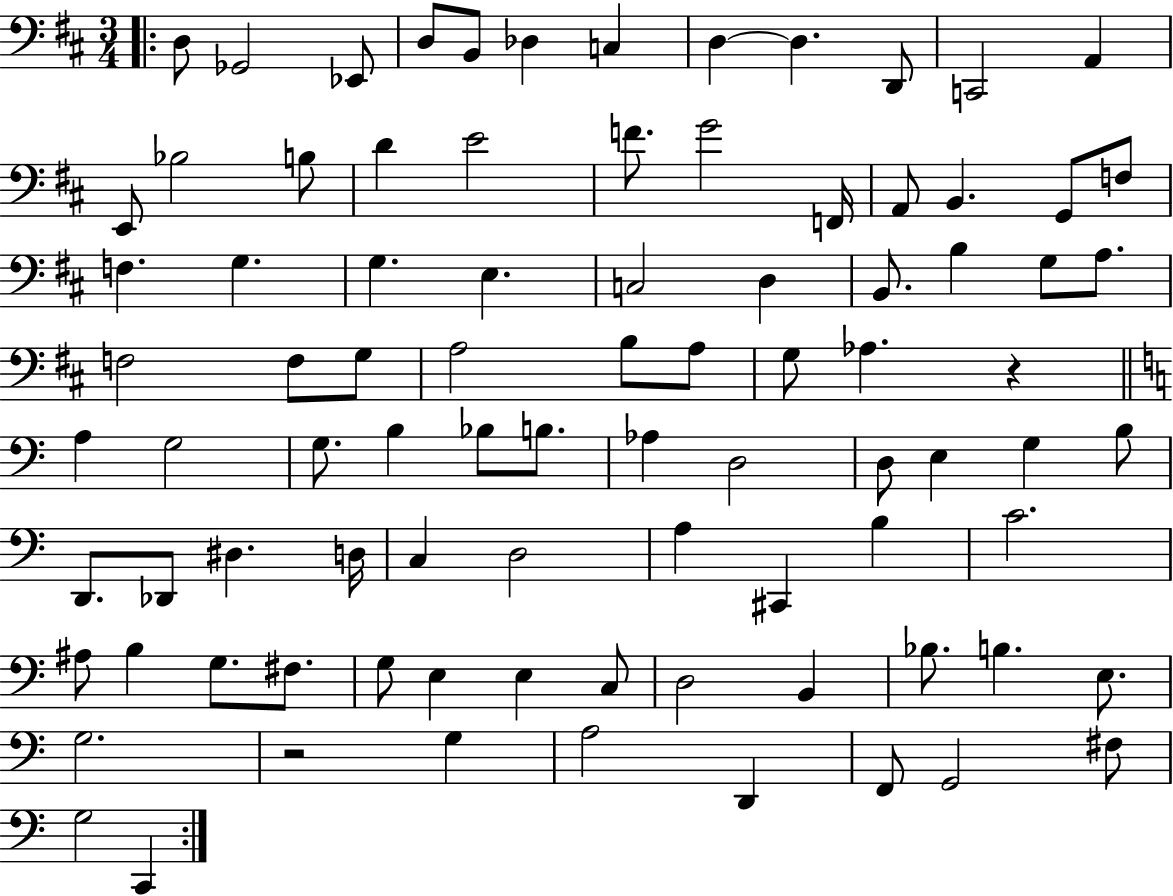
D3/e Gb2/h Eb2/e D3/e B2/e Db3/q C3/q D3/q D3/q. D2/e C2/h A2/q E2/e Bb3/h B3/e D4/q E4/h F4/e. G4/h F2/s A2/e B2/q. G2/e F3/e F3/q. G3/q. G3/q. E3/q. C3/h D3/q B2/e. B3/q G3/e A3/e. F3/h F3/e G3/e A3/h B3/e A3/e G3/e Ab3/q. R/q A3/q G3/h G3/e. B3/q Bb3/e B3/e. Ab3/q D3/h D3/e E3/q G3/q B3/e D2/e. Db2/e D#3/q. D3/s C3/q D3/h A3/q C#2/q B3/q C4/h. A#3/e B3/q G3/e. F#3/e. G3/e E3/q E3/q C3/e D3/h B2/q Bb3/e. B3/q. E3/e. G3/h. R/h G3/q A3/h D2/q F2/e G2/h F#3/e G3/h C2/q